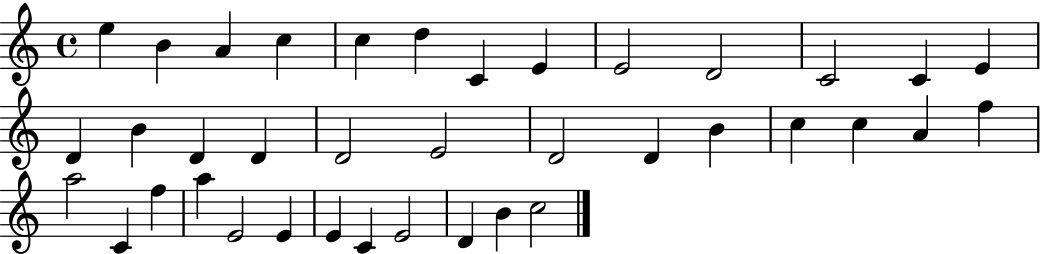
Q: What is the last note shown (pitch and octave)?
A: C5